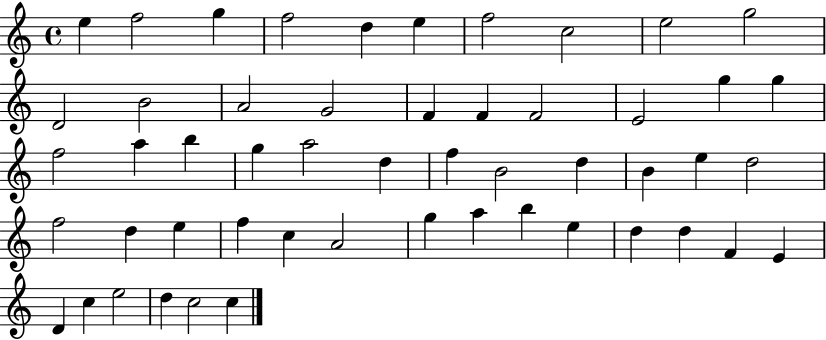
E5/q F5/h G5/q F5/h D5/q E5/q F5/h C5/h E5/h G5/h D4/h B4/h A4/h G4/h F4/q F4/q F4/h E4/h G5/q G5/q F5/h A5/q B5/q G5/q A5/h D5/q F5/q B4/h D5/q B4/q E5/q D5/h F5/h D5/q E5/q F5/q C5/q A4/h G5/q A5/q B5/q E5/q D5/q D5/q F4/q E4/q D4/q C5/q E5/h D5/q C5/h C5/q